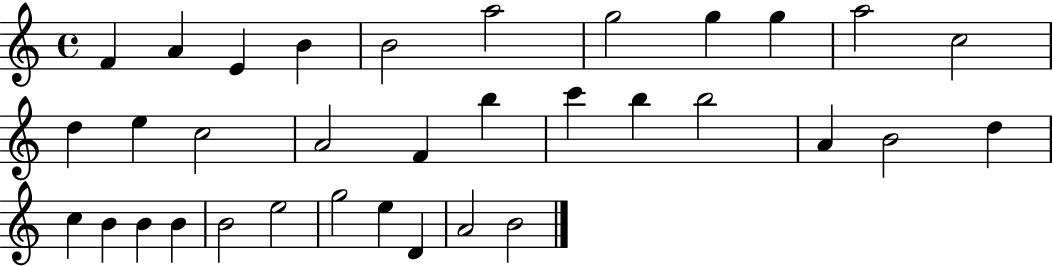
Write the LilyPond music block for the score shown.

{
  \clef treble
  \time 4/4
  \defaultTimeSignature
  \key c \major
  f'4 a'4 e'4 b'4 | b'2 a''2 | g''2 g''4 g''4 | a''2 c''2 | \break d''4 e''4 c''2 | a'2 f'4 b''4 | c'''4 b''4 b''2 | a'4 b'2 d''4 | \break c''4 b'4 b'4 b'4 | b'2 e''2 | g''2 e''4 d'4 | a'2 b'2 | \break \bar "|."
}